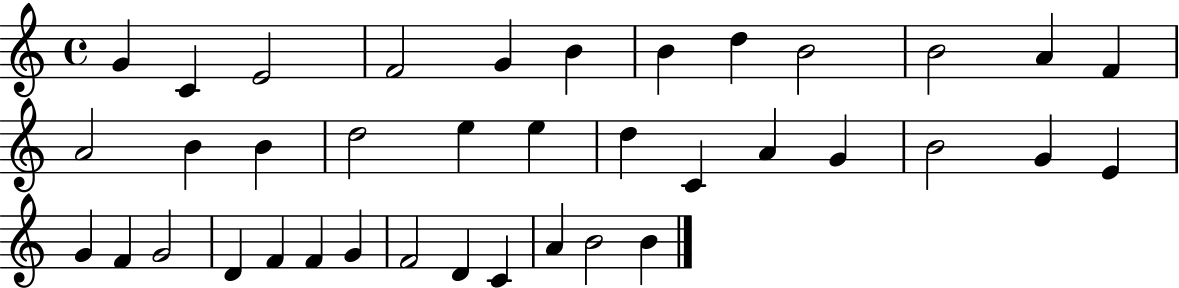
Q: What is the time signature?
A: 4/4